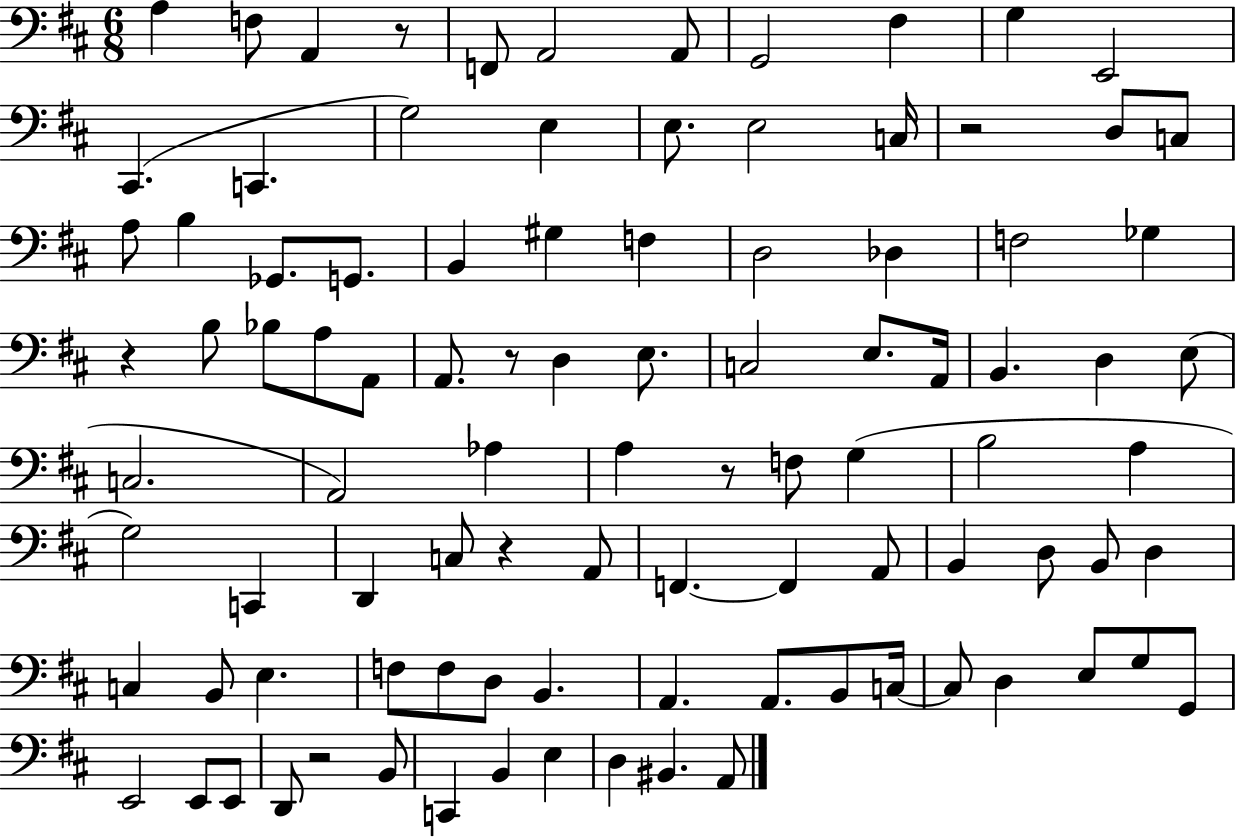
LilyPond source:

{
  \clef bass
  \numericTimeSignature
  \time 6/8
  \key d \major
  a4 f8 a,4 r8 | f,8 a,2 a,8 | g,2 fis4 | g4 e,2 | \break cis,4.( c,4. | g2) e4 | e8. e2 c16 | r2 d8 c8 | \break a8 b4 ges,8. g,8. | b,4 gis4 f4 | d2 des4 | f2 ges4 | \break r4 b8 bes8 a8 a,8 | a,8. r8 d4 e8. | c2 e8. a,16 | b,4. d4 e8( | \break c2. | a,2) aes4 | a4 r8 f8 g4( | b2 a4 | \break g2) c,4 | d,4 c8 r4 a,8 | f,4.~ f,4 a,8 | b,4 d8 b,8 d4 | \break c4 b,8 e4. | f8 f8 d8 b,4. | a,4. a,8. b,8 c16~ | c8 d4 e8 g8 g,8 | \break e,2 e,8 e,8 | d,8 r2 b,8 | c,4 b,4 e4 | d4 bis,4. a,8 | \break \bar "|."
}